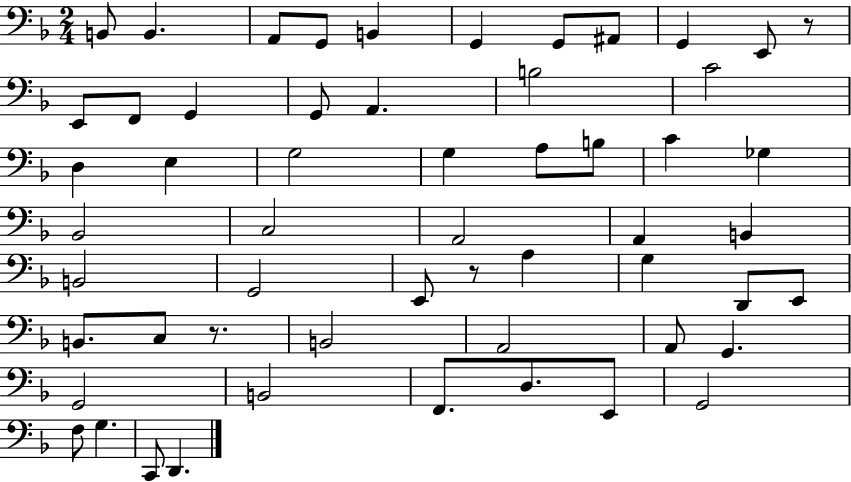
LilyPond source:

{
  \clef bass
  \numericTimeSignature
  \time 2/4
  \key f \major
  b,8 b,4. | a,8 g,8 b,4 | g,4 g,8 ais,8 | g,4 e,8 r8 | \break e,8 f,8 g,4 | g,8 a,4. | b2 | c'2 | \break d4 e4 | g2 | g4 a8 b8 | c'4 ges4 | \break bes,2 | c2 | a,2 | a,4 b,4 | \break b,2 | g,2 | e,8 r8 a4 | g4 d,8 e,8 | \break b,8. c8 r8. | b,2 | a,2 | a,8 g,4. | \break g,2 | b,2 | f,8. d8. e,8 | g,2 | \break f8 g4. | c,8 d,4. | \bar "|."
}